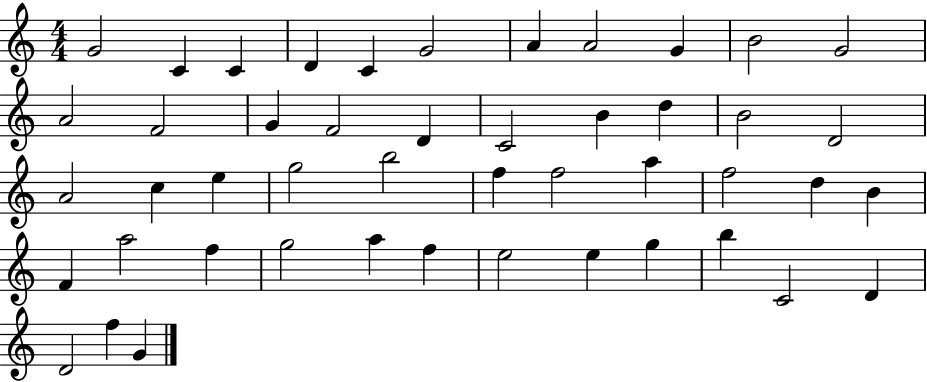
X:1
T:
M:4/4
L:1/8
K:C
G4 C2 C2 | D2 C2 G4 | A2 A4 G2 | B4 G4 |
A4 F4 | G2 F4 D2 | C4 B2 d2 | B4 D4 |
A4 c2 e2 | g4 b4 | f2 f4 a2 | f4 d2 B2 |
F2 a4 f2 | g4 a2 f2 | e4 e2 g2 | b2 C4 D2 |
D4 f2 G2 |]